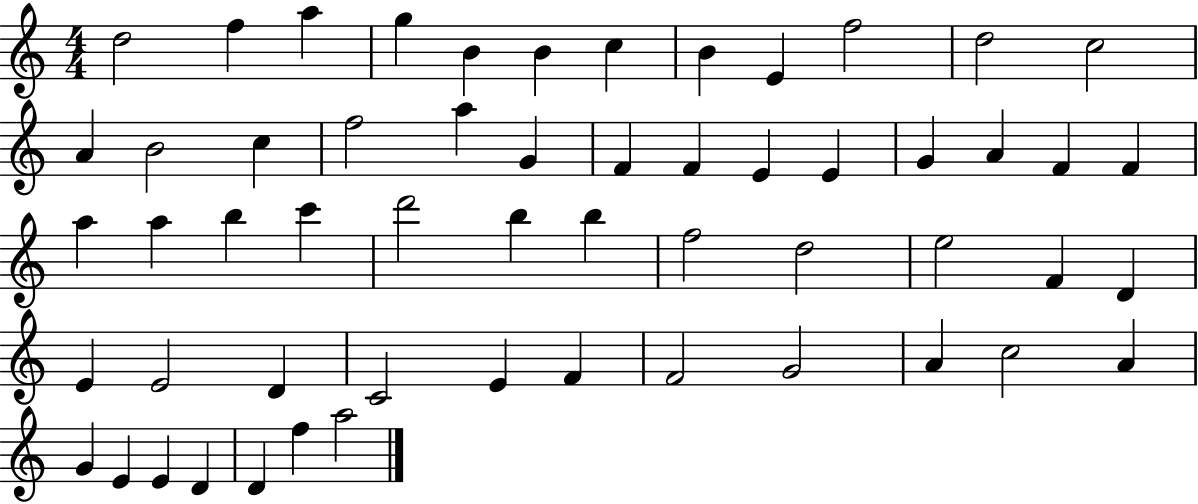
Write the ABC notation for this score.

X:1
T:
M:4/4
L:1/8
K:C
d4 f2 a2 | g2 B2 B2 c2 | B2 E2 f4 | d4 c4 |
A2 B4 c2 | f4 a2 G2 | F2 F2 E2 E2 | G2 A2 F2 F2 |
a2 a2 b2 c'2 | d'4 b2 b2 | f4 d4 | e4 F2 D2 |
E2 E4 D2 | C4 E2 F2 | F4 G4 | A2 c4 A2 |
G2 E2 E2 D2 | D2 f2 a4 |]